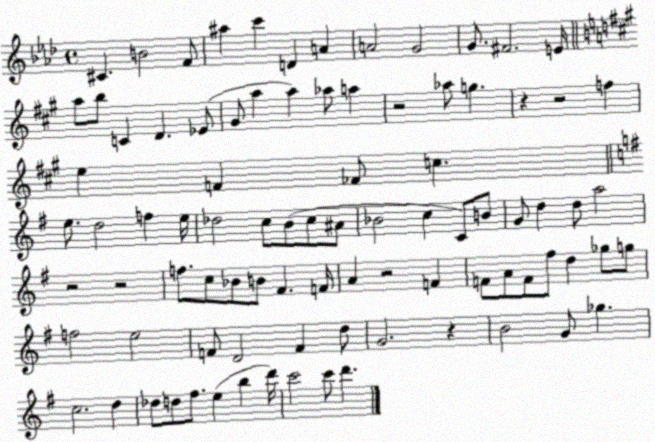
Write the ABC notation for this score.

X:1
T:
M:C
L:1/8
K:Ab
^C3 =B4 F | ^a2 c'2 =D2 =A2 | =A4 G4 | G3/2 ^F6 =E/2 ||
K:A
a b =C2 D3 (_E | G a2 a2) _a =a2 | z4 _a =g3 | z2 z4 =f2 |
e2 =F2 _F =c3 ||
K:Em
e3/2 d4 =f2 e/2 | _d4 c (B c ^A | _B4 c2 C) =B | G d2 d a4 |
z4 z4 | =f3/2 c _B =B ^F3 =F/2 | A2 z4 =F2 | =F A =F ^f d2 _g =g |
=f4 e4 | =F D4 =F2 d | G6 z2 | B4 G _g3 |
c6 d2 | _d =d f3/2 (e2 b2 =d'/2) | c'4 c' d'3 |]